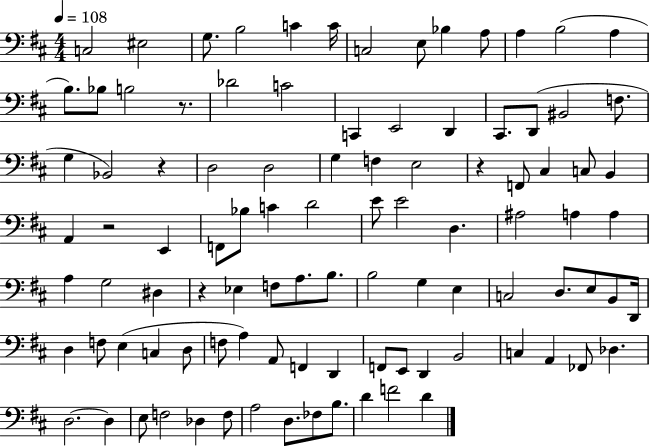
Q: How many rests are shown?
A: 5